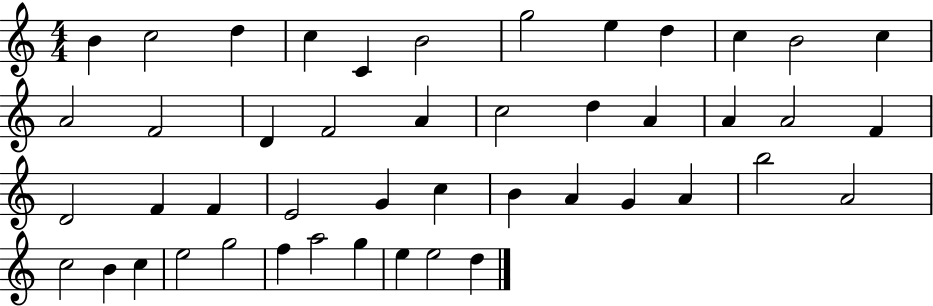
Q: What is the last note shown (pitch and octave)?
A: D5